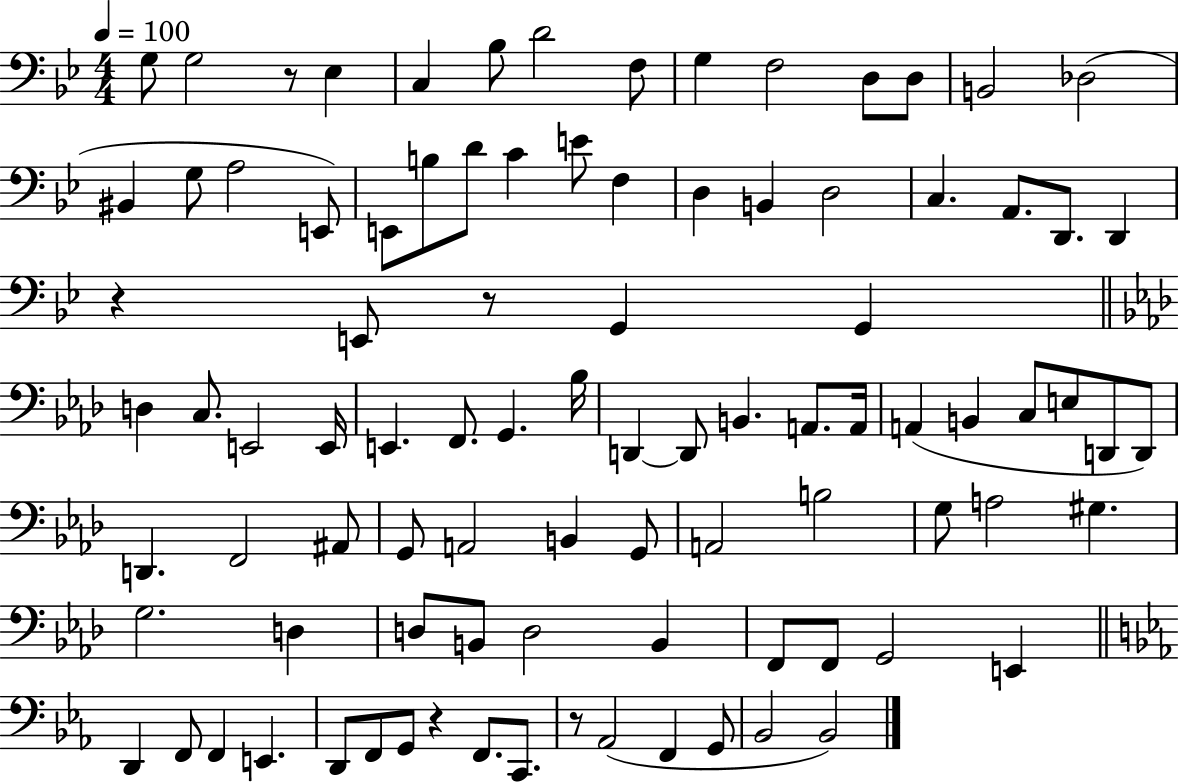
G3/e G3/h R/e Eb3/q C3/q Bb3/e D4/h F3/e G3/q F3/h D3/e D3/e B2/h Db3/h B#2/q G3/e A3/h E2/e E2/e B3/e D4/e C4/q E4/e F3/q D3/q B2/q D3/h C3/q. A2/e. D2/e. D2/q R/q E2/e R/e G2/q G2/q D3/q C3/e. E2/h E2/s E2/q. F2/e. G2/q. Bb3/s D2/q D2/e B2/q. A2/e. A2/s A2/q B2/q C3/e E3/e D2/e D2/e D2/q. F2/h A#2/e G2/e A2/h B2/q G2/e A2/h B3/h G3/e A3/h G#3/q. G3/h. D3/q D3/e B2/e D3/h B2/q F2/e F2/e G2/h E2/q D2/q F2/e F2/q E2/q. D2/e F2/e G2/e R/q F2/e. C2/e. R/e Ab2/h F2/q G2/e Bb2/h Bb2/h